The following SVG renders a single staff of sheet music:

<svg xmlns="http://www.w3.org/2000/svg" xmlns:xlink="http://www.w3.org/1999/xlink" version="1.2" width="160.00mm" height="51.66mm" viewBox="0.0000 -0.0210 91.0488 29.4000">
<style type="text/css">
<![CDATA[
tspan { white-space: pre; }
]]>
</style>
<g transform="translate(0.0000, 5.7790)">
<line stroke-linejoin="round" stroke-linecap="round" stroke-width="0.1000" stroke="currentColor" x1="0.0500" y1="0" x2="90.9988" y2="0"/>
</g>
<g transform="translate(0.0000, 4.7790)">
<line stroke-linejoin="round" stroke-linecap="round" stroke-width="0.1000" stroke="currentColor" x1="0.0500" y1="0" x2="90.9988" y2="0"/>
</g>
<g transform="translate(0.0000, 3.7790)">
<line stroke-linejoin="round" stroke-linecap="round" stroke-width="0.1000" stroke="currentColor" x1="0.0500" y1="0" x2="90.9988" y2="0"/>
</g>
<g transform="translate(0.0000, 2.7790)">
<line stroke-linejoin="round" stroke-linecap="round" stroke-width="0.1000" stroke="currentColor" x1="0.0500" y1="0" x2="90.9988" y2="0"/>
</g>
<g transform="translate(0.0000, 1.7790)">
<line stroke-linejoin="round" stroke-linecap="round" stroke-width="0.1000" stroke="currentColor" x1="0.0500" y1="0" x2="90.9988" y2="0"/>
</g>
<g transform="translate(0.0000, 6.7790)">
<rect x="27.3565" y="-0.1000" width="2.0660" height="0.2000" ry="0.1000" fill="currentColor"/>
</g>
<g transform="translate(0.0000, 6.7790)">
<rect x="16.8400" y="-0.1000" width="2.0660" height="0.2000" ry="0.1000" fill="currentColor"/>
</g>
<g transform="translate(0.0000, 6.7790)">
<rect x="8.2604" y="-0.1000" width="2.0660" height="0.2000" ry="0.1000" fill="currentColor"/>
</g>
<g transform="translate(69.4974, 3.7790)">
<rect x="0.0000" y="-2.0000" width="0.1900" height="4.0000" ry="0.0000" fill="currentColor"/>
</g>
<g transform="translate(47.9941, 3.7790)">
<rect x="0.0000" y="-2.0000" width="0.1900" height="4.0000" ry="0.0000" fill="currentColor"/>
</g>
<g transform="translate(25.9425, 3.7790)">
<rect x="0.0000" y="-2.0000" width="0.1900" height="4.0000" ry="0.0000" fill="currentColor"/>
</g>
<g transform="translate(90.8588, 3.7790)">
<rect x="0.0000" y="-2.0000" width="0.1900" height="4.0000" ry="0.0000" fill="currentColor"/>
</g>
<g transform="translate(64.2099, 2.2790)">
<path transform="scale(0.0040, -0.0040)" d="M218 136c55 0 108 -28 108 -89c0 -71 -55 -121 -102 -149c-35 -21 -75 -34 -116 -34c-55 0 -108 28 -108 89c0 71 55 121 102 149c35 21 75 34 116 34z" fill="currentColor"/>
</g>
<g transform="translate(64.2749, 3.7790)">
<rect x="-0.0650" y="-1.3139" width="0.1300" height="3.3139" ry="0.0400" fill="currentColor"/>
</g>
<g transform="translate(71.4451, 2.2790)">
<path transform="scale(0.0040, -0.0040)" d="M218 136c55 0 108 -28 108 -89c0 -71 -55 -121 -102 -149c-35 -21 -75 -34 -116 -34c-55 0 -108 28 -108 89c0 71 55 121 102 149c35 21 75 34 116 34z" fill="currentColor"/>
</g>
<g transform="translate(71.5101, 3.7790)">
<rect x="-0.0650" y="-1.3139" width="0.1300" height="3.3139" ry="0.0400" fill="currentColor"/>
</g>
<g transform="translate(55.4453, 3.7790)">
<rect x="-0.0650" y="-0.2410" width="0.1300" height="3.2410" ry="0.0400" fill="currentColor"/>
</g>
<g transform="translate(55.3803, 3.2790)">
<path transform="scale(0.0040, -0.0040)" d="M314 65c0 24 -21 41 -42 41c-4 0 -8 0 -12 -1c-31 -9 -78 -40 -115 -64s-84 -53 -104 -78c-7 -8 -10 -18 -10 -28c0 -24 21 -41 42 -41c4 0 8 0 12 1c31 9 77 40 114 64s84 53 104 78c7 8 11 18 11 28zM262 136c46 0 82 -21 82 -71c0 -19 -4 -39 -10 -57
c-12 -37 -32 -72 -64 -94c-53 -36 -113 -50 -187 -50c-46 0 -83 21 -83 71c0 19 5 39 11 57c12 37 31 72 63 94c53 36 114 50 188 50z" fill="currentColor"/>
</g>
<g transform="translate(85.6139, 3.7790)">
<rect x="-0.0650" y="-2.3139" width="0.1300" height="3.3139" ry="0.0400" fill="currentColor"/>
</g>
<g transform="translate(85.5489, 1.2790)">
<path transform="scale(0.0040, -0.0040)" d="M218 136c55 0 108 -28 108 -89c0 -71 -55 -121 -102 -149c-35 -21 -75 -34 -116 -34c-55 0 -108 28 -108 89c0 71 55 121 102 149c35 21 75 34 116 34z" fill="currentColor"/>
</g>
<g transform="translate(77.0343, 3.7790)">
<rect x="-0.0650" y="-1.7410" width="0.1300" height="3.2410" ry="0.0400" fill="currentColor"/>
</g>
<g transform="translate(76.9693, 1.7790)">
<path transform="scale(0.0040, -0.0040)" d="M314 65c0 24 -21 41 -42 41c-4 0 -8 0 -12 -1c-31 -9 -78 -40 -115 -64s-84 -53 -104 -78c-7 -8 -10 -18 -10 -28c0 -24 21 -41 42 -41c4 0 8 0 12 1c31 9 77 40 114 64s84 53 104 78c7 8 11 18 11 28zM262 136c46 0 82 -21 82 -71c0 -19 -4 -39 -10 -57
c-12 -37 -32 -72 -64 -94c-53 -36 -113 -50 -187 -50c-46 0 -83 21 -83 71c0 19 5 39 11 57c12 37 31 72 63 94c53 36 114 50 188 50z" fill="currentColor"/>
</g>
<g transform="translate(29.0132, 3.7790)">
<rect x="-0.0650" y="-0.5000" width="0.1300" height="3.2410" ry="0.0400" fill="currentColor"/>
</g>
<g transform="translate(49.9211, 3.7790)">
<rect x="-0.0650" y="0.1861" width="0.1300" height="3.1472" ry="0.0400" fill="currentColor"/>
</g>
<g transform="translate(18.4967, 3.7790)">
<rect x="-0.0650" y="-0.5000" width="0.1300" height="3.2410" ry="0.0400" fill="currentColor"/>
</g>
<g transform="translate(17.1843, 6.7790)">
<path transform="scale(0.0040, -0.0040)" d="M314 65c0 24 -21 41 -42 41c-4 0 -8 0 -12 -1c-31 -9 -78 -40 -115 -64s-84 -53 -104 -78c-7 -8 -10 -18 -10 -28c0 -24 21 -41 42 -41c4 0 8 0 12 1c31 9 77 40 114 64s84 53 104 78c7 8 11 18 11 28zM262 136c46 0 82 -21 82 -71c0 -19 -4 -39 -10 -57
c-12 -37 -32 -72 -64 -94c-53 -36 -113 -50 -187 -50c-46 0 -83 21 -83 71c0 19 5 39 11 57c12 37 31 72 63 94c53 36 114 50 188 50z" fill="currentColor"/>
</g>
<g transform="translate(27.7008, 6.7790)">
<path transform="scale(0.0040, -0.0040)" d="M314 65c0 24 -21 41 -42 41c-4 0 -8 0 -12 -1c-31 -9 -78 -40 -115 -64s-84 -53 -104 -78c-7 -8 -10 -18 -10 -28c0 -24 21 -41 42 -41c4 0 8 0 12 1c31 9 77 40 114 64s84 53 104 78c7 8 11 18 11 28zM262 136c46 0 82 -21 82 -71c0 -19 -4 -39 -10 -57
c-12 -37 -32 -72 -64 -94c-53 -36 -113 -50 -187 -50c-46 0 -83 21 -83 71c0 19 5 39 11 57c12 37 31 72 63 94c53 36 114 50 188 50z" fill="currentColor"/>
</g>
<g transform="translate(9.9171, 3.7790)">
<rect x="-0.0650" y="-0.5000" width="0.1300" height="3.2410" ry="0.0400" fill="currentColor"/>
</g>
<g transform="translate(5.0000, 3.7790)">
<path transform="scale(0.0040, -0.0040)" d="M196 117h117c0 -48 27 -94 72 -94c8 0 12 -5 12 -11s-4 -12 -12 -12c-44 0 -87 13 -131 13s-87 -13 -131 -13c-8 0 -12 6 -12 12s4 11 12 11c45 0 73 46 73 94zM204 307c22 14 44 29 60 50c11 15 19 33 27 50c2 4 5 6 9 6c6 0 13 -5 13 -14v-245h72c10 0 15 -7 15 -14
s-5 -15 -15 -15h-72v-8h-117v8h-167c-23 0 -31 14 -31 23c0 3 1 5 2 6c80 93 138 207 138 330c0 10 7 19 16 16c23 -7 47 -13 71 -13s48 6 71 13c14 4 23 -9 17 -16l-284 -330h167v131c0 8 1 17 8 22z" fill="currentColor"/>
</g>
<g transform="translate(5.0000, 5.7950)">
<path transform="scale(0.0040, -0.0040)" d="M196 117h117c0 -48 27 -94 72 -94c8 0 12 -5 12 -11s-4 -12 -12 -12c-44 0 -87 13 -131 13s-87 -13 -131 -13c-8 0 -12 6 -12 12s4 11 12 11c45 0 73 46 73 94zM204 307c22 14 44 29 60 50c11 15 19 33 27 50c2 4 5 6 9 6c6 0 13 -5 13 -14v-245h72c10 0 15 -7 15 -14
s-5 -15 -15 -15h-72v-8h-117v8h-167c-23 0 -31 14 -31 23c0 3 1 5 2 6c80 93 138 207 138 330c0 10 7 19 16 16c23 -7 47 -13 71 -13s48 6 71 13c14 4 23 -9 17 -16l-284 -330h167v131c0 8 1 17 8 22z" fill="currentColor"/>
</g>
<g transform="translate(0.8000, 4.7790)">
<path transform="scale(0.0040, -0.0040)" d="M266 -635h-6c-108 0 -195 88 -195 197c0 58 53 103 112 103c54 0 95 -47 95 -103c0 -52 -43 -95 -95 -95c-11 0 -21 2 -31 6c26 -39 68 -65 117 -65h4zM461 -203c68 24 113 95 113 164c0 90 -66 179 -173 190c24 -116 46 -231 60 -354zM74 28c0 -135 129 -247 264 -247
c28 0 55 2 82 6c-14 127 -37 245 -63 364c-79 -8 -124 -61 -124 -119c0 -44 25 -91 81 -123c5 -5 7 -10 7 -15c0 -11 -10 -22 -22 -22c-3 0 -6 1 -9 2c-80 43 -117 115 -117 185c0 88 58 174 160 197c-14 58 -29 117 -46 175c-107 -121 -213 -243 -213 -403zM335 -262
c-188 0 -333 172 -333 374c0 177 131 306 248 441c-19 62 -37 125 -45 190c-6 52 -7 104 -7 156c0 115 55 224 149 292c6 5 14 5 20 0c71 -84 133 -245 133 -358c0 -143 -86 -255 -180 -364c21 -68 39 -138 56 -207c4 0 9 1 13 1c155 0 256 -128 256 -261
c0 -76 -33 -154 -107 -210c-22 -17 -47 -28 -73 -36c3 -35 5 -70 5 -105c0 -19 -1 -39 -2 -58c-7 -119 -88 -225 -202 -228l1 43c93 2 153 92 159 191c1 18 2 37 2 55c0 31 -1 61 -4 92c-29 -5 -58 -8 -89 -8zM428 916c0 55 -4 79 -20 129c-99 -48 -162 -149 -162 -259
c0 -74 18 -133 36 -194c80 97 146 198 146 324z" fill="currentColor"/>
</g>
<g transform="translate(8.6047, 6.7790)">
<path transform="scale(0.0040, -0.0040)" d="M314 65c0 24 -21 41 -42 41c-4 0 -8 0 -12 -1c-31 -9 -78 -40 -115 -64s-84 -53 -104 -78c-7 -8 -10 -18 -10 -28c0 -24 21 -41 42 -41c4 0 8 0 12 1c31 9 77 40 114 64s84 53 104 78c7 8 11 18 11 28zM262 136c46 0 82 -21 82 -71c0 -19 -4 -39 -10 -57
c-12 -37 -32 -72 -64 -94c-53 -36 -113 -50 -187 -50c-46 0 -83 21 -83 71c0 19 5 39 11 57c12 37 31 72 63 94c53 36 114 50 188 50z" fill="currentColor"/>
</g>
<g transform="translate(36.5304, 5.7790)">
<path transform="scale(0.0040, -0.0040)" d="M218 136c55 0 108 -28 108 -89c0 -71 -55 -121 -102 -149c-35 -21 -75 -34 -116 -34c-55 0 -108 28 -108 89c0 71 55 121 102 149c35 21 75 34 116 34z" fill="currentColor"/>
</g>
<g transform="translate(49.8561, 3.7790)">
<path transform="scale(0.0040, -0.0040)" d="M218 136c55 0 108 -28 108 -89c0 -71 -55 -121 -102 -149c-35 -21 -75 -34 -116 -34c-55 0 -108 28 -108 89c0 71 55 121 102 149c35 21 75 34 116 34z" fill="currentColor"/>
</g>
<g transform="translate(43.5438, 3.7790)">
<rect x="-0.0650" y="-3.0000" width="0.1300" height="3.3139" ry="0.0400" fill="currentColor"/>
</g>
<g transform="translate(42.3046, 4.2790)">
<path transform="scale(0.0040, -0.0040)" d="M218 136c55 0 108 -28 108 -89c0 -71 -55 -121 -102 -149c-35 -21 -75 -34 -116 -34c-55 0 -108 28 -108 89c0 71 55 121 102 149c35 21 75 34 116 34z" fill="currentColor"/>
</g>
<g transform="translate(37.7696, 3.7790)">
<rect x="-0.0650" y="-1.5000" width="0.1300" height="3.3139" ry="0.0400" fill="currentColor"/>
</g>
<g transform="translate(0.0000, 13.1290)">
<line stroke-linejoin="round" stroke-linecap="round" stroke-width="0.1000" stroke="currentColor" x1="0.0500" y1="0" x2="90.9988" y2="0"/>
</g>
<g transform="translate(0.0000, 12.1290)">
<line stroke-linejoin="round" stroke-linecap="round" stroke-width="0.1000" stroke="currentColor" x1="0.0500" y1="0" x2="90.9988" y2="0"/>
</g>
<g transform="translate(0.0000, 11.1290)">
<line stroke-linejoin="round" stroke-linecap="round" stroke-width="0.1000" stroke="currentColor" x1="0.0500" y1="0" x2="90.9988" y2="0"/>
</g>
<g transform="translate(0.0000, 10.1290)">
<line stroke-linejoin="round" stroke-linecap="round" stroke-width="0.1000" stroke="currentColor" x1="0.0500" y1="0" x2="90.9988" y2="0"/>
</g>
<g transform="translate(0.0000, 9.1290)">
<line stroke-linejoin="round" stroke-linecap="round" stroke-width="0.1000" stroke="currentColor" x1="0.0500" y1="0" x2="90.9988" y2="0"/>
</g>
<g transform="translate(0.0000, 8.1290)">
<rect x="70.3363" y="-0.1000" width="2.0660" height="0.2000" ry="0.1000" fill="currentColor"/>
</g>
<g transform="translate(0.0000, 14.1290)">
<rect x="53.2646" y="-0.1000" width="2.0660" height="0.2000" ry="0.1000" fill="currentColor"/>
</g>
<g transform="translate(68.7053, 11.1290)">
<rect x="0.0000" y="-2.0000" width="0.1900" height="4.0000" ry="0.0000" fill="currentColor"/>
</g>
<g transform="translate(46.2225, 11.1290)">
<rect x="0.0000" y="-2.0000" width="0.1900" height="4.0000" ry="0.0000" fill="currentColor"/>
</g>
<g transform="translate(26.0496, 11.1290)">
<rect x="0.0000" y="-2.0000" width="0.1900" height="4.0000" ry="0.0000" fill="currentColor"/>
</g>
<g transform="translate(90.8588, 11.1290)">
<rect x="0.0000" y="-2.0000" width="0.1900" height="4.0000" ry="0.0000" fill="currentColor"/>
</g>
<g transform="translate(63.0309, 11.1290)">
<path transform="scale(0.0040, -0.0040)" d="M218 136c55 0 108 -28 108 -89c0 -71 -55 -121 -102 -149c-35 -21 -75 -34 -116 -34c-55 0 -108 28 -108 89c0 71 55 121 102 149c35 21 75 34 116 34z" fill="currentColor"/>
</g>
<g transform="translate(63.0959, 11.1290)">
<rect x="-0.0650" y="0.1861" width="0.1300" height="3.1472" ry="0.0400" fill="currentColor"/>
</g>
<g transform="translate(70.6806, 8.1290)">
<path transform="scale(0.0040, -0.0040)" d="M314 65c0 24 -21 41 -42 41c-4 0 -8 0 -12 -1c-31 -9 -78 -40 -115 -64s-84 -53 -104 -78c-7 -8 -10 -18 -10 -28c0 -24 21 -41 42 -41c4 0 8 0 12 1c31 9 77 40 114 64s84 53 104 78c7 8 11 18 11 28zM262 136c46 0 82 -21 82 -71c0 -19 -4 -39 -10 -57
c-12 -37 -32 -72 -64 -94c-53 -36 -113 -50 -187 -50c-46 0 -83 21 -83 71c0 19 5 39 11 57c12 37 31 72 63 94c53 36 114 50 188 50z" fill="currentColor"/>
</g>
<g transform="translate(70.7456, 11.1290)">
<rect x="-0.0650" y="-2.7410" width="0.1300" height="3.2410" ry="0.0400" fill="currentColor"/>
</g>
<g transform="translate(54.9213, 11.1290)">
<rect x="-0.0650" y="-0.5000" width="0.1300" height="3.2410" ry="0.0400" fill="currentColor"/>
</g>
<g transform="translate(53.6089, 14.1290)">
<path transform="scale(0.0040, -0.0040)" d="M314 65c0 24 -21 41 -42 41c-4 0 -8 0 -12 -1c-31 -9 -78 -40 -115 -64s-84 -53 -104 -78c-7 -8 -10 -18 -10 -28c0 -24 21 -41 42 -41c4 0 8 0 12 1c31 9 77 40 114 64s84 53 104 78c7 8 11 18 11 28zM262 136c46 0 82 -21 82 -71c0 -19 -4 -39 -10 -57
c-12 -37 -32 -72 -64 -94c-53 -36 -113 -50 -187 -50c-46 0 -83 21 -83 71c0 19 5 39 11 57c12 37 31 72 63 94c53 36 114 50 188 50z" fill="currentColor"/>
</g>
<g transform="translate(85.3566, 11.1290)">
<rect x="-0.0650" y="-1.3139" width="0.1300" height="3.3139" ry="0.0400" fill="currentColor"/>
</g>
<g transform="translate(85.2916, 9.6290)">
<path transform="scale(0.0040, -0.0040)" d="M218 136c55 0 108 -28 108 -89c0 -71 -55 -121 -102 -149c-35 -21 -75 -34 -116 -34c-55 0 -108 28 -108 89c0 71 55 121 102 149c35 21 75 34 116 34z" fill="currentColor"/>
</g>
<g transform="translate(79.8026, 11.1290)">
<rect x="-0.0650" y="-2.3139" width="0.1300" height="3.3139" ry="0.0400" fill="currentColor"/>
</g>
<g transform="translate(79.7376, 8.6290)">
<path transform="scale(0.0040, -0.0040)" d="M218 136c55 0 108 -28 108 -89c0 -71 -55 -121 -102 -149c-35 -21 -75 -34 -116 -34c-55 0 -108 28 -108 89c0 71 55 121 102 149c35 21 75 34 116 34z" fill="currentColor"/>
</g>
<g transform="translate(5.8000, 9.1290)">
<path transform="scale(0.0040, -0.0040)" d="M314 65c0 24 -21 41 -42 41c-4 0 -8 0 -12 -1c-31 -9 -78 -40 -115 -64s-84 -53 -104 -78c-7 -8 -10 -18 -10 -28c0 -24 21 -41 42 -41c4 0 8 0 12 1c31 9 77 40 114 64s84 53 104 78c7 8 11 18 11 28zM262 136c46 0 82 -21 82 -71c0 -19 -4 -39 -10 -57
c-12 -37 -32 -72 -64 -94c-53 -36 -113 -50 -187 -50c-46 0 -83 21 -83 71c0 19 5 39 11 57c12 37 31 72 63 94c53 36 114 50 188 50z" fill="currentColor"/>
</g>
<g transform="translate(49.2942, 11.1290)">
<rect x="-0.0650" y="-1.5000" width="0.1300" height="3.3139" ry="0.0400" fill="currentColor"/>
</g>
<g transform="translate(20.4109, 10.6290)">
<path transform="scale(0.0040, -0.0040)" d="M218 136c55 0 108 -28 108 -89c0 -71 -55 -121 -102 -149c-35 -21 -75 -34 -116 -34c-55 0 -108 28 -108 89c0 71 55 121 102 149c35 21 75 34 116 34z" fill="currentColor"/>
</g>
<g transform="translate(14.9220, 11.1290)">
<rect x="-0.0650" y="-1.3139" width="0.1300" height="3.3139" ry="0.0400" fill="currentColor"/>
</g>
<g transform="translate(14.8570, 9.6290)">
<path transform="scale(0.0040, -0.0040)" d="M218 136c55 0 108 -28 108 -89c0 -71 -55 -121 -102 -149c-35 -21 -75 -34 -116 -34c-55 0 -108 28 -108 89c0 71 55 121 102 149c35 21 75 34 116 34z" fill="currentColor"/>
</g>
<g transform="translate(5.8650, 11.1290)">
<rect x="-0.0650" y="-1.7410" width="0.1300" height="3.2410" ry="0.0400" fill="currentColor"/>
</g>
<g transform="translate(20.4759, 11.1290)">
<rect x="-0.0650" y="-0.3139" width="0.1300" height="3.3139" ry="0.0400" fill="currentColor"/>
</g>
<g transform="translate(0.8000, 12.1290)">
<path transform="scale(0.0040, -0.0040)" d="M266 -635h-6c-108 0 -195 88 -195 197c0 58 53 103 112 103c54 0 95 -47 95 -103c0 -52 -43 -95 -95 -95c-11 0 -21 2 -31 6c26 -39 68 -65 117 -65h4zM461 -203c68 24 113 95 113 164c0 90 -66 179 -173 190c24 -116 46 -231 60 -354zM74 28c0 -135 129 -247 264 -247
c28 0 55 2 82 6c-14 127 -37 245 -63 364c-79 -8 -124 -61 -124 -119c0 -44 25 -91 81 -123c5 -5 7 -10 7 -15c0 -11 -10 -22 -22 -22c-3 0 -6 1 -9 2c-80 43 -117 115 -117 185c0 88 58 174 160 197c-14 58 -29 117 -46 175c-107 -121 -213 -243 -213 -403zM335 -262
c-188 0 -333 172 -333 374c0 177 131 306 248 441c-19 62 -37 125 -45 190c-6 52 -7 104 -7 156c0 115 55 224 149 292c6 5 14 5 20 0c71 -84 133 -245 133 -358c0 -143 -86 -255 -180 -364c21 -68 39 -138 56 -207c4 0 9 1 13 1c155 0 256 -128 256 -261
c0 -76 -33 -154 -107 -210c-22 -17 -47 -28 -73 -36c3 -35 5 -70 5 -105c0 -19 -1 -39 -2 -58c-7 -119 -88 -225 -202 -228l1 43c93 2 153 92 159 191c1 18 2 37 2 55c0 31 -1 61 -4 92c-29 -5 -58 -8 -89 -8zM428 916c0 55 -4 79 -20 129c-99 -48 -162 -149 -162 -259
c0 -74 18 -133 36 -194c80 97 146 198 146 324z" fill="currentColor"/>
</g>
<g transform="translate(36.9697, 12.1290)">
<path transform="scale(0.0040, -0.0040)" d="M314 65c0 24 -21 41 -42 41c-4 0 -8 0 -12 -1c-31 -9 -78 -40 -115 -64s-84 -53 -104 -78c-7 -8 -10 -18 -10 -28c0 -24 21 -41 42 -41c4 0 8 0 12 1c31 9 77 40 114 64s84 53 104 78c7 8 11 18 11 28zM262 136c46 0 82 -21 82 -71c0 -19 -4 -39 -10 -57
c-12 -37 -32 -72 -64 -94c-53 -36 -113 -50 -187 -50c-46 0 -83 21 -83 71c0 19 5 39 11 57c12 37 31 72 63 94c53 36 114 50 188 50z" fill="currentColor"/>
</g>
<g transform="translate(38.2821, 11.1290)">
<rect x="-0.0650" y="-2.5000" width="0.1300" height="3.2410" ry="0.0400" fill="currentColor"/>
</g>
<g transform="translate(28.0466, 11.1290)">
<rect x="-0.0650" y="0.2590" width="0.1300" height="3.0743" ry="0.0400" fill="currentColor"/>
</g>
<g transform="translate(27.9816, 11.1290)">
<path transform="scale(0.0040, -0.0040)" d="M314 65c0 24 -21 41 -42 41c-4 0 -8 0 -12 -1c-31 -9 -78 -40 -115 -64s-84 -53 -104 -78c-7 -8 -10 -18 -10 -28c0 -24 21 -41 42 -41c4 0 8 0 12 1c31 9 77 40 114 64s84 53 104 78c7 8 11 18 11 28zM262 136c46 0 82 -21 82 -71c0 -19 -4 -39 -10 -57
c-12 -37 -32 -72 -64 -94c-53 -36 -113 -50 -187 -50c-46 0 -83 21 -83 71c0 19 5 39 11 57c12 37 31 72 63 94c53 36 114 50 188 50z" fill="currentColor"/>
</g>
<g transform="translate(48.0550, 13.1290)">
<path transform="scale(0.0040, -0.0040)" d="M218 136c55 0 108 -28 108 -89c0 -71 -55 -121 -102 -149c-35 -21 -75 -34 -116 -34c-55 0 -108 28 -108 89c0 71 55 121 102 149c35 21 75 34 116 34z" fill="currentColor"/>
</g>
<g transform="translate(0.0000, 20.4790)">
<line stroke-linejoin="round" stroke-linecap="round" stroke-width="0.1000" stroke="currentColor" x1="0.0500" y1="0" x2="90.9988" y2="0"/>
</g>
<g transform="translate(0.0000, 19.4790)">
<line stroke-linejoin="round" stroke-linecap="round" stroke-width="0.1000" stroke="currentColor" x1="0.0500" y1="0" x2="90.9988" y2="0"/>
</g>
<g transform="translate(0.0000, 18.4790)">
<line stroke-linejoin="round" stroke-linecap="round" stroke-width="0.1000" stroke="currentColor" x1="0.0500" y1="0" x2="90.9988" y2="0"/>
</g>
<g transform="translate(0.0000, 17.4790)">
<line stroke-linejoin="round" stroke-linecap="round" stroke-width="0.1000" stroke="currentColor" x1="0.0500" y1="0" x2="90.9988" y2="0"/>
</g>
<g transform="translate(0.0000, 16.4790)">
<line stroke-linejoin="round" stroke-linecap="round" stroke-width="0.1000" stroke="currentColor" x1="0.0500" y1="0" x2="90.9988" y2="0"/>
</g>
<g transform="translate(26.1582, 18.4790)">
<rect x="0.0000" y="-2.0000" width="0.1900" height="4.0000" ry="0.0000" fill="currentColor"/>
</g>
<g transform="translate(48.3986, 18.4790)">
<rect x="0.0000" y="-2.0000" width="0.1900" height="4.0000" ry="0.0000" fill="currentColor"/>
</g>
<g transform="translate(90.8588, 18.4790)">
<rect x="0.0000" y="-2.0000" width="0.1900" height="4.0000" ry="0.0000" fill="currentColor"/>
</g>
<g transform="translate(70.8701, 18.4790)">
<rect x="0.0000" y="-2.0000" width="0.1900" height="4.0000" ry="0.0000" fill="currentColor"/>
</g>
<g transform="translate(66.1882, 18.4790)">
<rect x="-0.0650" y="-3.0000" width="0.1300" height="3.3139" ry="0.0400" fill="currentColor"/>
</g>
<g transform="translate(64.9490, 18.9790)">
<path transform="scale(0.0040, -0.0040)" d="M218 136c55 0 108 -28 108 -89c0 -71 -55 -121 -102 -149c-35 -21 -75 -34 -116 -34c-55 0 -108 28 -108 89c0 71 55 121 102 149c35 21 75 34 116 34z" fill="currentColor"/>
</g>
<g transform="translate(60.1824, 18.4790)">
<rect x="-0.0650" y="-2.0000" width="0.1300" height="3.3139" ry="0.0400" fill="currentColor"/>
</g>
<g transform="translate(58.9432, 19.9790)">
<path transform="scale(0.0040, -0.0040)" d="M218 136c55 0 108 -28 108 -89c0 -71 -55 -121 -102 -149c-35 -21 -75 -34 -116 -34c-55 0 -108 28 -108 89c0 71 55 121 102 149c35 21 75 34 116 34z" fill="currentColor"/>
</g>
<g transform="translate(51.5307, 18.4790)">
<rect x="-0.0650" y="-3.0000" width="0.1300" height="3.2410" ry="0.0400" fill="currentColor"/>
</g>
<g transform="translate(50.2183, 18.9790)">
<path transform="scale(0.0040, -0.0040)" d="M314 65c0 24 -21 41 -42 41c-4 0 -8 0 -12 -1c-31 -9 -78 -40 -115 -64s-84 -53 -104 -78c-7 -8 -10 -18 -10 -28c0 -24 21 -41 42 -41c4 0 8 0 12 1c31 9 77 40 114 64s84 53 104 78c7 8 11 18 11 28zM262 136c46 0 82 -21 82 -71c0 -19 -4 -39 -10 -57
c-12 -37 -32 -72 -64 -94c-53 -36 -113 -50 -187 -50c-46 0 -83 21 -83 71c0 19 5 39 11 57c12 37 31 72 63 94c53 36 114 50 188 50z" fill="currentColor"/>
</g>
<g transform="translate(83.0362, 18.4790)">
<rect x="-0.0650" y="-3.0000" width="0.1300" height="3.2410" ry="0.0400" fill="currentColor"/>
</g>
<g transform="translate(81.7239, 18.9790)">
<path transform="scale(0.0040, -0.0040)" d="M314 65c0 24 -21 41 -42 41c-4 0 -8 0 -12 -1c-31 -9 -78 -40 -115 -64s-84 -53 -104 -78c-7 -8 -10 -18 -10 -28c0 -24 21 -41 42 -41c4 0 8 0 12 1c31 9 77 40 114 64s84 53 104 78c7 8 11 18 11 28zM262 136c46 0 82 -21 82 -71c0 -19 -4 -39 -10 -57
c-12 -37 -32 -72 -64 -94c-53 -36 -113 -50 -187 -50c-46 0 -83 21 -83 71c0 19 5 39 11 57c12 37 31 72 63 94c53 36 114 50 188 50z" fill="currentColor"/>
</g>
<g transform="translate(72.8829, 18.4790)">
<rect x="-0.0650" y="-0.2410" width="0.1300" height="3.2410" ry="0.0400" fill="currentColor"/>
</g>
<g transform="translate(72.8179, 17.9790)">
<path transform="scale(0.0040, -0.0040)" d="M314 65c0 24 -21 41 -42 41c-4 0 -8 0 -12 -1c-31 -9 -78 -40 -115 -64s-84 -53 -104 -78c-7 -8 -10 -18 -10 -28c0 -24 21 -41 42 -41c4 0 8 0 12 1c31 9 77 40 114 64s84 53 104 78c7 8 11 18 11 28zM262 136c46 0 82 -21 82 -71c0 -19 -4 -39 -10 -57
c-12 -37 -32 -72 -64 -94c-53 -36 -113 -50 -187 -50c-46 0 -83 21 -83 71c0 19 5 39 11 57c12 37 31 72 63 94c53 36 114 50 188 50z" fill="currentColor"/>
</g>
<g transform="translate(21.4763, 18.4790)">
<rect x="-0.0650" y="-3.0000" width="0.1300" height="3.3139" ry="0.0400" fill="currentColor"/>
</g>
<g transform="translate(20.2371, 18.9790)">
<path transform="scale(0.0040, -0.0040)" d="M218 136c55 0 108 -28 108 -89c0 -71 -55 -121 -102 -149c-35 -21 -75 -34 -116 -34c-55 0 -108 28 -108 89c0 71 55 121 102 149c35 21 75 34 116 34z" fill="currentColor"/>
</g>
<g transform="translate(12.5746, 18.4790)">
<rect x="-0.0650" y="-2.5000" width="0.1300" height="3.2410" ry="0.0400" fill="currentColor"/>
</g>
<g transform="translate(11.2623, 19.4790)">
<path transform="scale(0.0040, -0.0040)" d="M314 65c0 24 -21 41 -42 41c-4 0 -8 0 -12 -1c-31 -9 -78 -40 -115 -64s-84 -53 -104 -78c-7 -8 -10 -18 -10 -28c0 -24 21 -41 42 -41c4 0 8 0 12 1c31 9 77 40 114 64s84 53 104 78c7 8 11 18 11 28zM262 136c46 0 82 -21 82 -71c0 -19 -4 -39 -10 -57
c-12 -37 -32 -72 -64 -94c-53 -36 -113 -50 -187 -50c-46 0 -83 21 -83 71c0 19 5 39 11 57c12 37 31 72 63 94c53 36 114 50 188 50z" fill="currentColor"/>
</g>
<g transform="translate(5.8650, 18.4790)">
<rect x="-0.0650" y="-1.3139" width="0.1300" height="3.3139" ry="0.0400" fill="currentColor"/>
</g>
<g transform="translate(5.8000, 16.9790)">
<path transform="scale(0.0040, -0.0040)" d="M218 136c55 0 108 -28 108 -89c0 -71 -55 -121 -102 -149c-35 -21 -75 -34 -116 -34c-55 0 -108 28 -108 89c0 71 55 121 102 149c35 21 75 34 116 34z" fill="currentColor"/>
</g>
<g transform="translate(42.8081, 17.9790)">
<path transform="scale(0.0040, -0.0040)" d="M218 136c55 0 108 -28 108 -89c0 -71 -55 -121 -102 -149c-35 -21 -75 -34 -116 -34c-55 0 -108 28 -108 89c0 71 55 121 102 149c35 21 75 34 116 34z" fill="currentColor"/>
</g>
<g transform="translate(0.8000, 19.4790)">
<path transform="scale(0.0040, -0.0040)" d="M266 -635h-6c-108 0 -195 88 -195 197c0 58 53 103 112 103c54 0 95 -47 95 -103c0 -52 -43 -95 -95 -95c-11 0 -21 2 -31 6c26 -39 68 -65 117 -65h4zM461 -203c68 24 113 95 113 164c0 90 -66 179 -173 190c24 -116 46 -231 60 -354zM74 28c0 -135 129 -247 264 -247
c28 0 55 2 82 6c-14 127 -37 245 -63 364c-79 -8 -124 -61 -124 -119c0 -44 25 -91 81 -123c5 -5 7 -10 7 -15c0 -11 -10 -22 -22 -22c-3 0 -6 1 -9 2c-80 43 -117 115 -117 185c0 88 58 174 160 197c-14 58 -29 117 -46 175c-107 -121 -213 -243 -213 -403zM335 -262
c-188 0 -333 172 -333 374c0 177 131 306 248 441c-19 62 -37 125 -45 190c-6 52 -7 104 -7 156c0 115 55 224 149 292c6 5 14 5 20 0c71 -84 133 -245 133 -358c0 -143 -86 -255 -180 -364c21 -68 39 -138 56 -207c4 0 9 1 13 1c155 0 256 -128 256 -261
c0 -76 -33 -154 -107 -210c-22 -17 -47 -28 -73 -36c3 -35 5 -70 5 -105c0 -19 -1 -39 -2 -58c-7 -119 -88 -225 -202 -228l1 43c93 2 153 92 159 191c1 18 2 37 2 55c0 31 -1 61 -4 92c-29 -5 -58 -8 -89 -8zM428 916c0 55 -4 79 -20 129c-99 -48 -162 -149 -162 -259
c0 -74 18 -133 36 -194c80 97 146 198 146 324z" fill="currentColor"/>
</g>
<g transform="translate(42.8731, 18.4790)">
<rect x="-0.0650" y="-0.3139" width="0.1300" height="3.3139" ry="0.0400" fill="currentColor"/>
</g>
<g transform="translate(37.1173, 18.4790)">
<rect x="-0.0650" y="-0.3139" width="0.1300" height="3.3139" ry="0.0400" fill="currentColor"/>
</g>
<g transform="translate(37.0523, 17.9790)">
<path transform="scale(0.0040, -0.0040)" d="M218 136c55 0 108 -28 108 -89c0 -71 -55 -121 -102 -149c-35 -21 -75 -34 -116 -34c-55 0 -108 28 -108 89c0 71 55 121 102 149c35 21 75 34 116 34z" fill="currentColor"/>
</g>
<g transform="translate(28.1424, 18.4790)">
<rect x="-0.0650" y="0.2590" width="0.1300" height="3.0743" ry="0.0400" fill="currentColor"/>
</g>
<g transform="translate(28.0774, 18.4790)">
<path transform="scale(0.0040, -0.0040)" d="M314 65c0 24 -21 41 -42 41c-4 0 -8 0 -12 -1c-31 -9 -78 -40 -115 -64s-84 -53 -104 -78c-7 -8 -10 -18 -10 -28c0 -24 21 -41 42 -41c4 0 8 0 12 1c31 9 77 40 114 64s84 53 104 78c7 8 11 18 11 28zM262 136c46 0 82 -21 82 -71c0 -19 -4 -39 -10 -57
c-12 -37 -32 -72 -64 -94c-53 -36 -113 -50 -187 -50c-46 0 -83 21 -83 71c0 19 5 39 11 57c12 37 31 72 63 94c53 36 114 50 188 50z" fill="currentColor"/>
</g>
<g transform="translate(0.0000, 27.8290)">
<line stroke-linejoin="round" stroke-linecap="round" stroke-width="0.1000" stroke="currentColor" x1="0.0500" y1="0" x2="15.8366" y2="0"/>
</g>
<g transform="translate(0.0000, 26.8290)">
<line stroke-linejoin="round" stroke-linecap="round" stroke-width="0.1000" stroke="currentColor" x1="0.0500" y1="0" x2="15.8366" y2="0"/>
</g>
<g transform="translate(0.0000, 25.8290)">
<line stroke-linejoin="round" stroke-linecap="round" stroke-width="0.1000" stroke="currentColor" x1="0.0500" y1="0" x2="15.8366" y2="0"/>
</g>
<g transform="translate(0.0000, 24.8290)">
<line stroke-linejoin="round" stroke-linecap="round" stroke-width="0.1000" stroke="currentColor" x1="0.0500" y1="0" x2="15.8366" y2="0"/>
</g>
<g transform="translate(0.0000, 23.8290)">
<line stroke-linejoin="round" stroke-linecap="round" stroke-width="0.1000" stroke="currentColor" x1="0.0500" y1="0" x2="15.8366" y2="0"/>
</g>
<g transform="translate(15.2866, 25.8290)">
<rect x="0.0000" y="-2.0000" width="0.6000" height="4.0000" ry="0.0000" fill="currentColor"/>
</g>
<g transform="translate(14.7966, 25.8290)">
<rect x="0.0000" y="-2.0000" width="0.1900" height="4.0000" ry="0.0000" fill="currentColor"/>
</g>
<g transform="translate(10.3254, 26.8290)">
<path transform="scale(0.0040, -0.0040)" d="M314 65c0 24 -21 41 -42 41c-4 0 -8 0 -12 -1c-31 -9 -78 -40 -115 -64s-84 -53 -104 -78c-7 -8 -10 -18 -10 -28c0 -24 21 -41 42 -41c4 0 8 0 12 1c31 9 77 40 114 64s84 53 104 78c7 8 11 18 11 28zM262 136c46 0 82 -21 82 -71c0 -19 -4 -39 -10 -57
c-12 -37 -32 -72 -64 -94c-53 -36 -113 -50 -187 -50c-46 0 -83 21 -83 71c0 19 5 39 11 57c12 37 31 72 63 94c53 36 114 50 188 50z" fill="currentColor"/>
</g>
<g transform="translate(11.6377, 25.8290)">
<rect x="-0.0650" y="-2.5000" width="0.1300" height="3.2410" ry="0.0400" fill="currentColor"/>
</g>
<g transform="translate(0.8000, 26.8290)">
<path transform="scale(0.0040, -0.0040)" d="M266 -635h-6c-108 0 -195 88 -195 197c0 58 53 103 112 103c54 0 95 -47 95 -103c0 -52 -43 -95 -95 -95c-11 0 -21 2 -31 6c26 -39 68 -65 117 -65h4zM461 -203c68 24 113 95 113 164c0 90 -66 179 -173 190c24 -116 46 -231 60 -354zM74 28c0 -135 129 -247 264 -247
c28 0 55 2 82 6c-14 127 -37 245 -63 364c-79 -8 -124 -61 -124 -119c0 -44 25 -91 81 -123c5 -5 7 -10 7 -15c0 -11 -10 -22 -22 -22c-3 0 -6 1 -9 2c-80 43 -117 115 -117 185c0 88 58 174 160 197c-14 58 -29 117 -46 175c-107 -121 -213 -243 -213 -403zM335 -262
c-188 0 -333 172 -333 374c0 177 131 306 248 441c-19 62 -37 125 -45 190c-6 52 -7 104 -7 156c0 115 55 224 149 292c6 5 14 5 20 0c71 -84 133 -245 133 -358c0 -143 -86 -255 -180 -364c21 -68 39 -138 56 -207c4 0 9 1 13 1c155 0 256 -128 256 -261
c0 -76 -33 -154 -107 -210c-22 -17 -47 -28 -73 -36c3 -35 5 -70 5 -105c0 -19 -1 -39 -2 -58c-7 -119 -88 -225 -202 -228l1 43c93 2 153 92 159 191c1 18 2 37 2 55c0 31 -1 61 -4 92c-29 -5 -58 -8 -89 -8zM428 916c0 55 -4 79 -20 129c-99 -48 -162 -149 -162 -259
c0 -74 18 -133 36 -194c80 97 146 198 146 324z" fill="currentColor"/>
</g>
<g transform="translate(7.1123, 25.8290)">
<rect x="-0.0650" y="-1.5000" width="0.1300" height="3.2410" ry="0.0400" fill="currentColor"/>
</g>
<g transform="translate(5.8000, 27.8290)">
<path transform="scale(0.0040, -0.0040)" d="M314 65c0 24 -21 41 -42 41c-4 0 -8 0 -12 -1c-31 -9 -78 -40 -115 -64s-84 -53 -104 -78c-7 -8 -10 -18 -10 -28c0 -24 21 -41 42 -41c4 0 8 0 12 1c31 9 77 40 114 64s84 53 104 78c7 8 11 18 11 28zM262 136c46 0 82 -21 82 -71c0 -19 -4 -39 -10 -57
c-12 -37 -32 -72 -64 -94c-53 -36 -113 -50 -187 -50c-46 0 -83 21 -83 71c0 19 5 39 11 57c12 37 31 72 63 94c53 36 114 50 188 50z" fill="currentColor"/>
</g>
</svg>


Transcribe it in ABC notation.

X:1
T:
M:4/4
L:1/8
K:C
C4 C4 | C4 E2 A2 | B2 c4 e2 | e2 f4 g2 |
f4 e2 c2 | B4 G4 | E2 C4 B2 | a4 g2 e2 |
e2 G4 A2 | B4 c2 c2 | A4 F2 A2 | c4 A4 |
E4 G4 |]